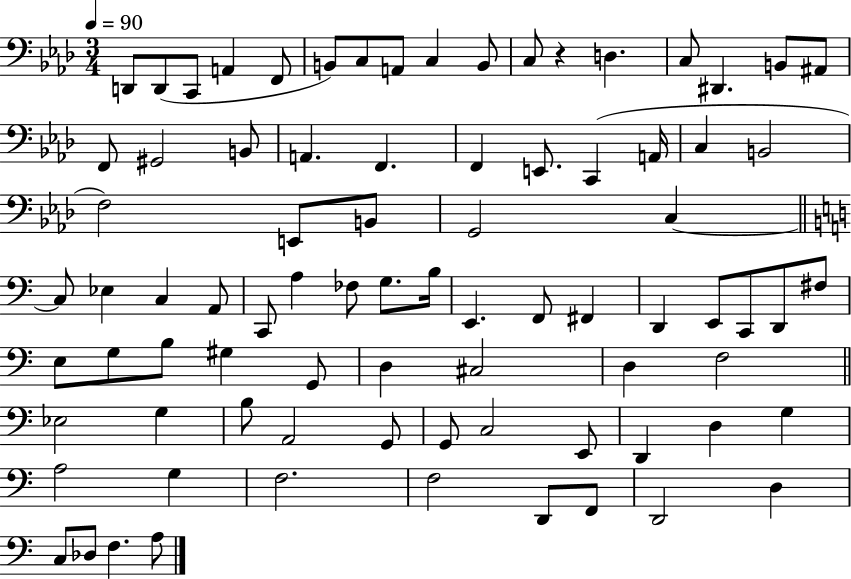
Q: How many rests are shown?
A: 1